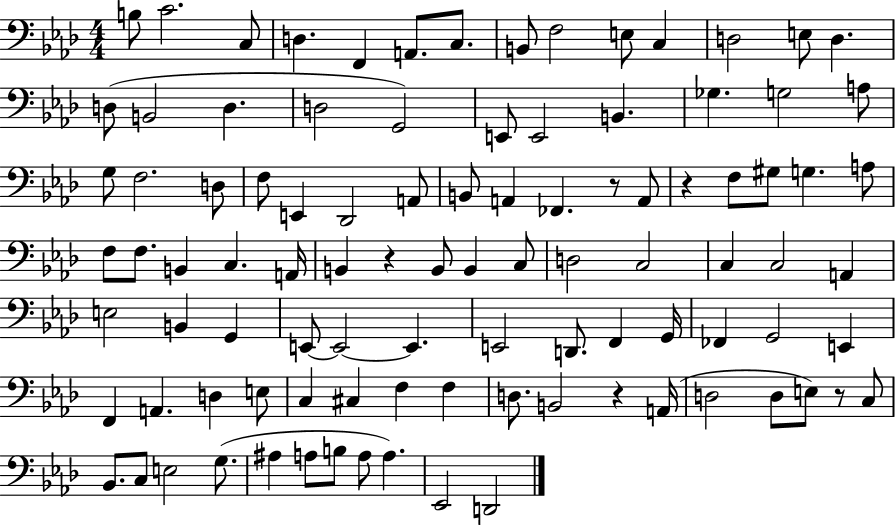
{
  \clef bass
  \numericTimeSignature
  \time 4/4
  \key aes \major
  b8 c'2. c8 | d4. f,4 a,8. c8. | b,8 f2 e8 c4 | d2 e8 d4. | \break d8( b,2 d4. | d2 g,2) | e,8 e,2 b,4. | ges4. g2 a8 | \break g8 f2. d8 | f8 e,4 des,2 a,8 | b,8 a,4 fes,4. r8 a,8 | r4 f8 gis8 g4. a8 | \break f8 f8. b,4 c4. a,16 | b,4 r4 b,8 b,4 c8 | d2 c2 | c4 c2 a,4 | \break e2 b,4 g,4 | e,8~ e,2~ e,4. | e,2 d,8. f,4 g,16 | fes,4 g,2 e,4 | \break f,4 a,4. d4 e8 | c4 cis4 f4 f4 | d8. b,2 r4 a,16( | d2 d8 e8) r8 c8 | \break bes,8. c8 e2 g8.( | ais4 a8 b8 a8 a4.) | ees,2 d,2 | \bar "|."
}